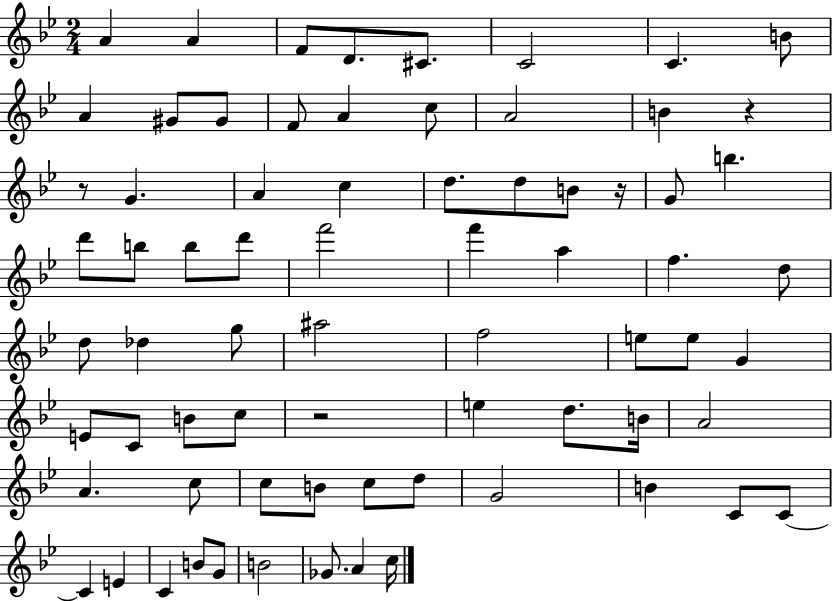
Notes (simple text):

A4/q A4/q F4/e D4/e. C#4/e. C4/h C4/q. B4/e A4/q G#4/e G#4/e F4/e A4/q C5/e A4/h B4/q R/q R/e G4/q. A4/q C5/q D5/e. D5/e B4/e R/s G4/e B5/q. D6/e B5/e B5/e D6/e F6/h F6/q A5/q F5/q. D5/e D5/e Db5/q G5/e A#5/h F5/h E5/e E5/e G4/q E4/e C4/e B4/e C5/e R/h E5/q D5/e. B4/s A4/h A4/q. C5/e C5/e B4/e C5/e D5/e G4/h B4/q C4/e C4/e C4/q E4/q C4/q B4/e G4/e B4/h Gb4/e. A4/q C5/s